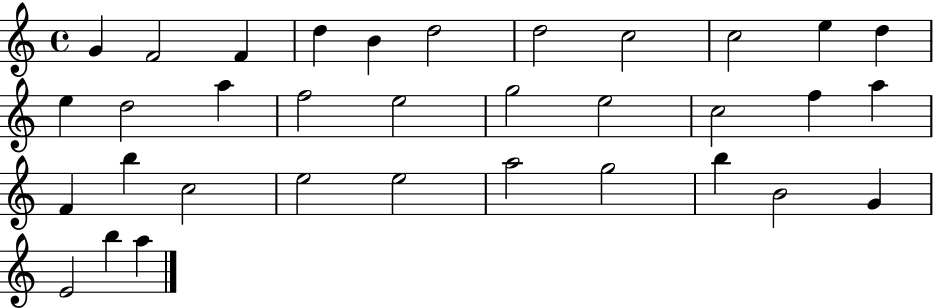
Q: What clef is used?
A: treble